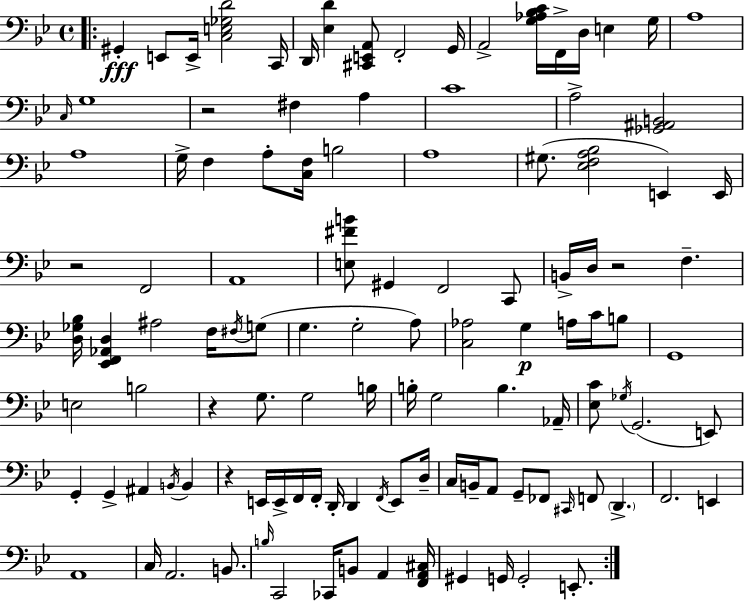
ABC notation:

X:1
T:
M:C
L:1/8
K:Gm clef=bass
|: !fff!.^G,,2 =E,, !accent!=E,,/2 [C,=E,_G,D]4 C,,/2 | D,,/2 [E,D]2 [^C,,=E,,A,,] .F,,4 G,,/2 | !accent!A,,4 [G,_A,B,C]/2 !accent!F,,/2 D,/2 =E,2 G,/2 | A,8 |
{C,/2} G,8 | z4 ^F,2 A,2 | C8 | !accent!A,4 [_G,,^A,,=B,,]4 |
A,8 | !accent!G,/2 F,2 .A, [C,F,]/2 =B,4 | A,8 | (^G,3/2 [E,F,A,B,]4 =E,,2) =E,,/2 |
z4 F,,4 | A,,8 | [=E,^F=B] ^G,,2 =F,,4 C,, | !accent!=B,,/2 D,/2 z4 !tenuto!F,3 |
[D,_G,B,]/2 [E,,F,,_A,,D,]2 ^A,4 F,/2 {/^F,/2} (=G, | G,3 .G,4 A,) | [C,_A,]4 !p!G,2 =A,/2 C/2 =B, | G,,8 |
=E,4 =B,4 | z2 G,3/2 G,4 =B,/2 | .=B,/2 G,4 =B,3 !tenuto!_A,,/2 | [E,C] {/_G,/2} (=G,,6 =E,,) |
.G,,2 !accent!G,,2 ^A,,2 {/=B,,/2} =B,,2 | z2 =E,,/2 !accent!=E,,/2 F,,/2 .F,,/2 .D,,/2 D,,2 {/F,,/2} =E,, !tenuto!D,/2 | C,/2 !tenuto!=B,,/2 A,, !tenuto!G,, _F,, {^C,,/2} =F,, !accent!D,,3 | F,,6 =E,,2 |
A,,8 | C,/2 A,,6 =B,,3/2 | {=B,/2} C,,4 _C,,/2 =B,, A,,2 [F,,A,,^C,]/2 | ^G,,2 =G,,/2 .=G,,4 .=E,,3/2 :|